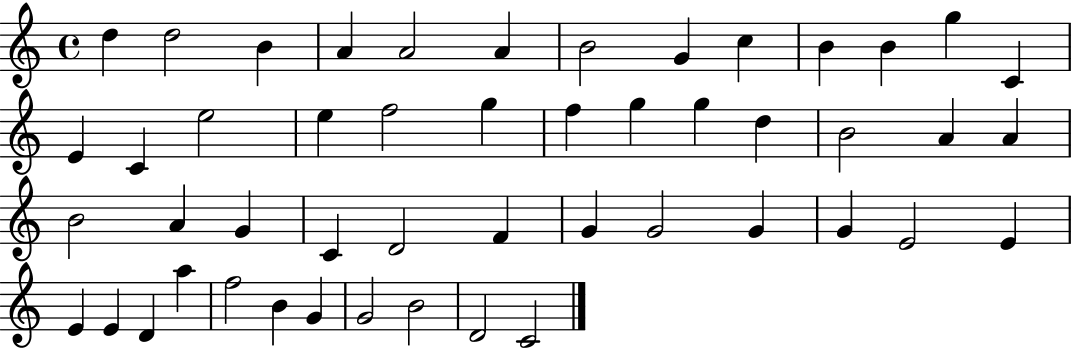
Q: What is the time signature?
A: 4/4